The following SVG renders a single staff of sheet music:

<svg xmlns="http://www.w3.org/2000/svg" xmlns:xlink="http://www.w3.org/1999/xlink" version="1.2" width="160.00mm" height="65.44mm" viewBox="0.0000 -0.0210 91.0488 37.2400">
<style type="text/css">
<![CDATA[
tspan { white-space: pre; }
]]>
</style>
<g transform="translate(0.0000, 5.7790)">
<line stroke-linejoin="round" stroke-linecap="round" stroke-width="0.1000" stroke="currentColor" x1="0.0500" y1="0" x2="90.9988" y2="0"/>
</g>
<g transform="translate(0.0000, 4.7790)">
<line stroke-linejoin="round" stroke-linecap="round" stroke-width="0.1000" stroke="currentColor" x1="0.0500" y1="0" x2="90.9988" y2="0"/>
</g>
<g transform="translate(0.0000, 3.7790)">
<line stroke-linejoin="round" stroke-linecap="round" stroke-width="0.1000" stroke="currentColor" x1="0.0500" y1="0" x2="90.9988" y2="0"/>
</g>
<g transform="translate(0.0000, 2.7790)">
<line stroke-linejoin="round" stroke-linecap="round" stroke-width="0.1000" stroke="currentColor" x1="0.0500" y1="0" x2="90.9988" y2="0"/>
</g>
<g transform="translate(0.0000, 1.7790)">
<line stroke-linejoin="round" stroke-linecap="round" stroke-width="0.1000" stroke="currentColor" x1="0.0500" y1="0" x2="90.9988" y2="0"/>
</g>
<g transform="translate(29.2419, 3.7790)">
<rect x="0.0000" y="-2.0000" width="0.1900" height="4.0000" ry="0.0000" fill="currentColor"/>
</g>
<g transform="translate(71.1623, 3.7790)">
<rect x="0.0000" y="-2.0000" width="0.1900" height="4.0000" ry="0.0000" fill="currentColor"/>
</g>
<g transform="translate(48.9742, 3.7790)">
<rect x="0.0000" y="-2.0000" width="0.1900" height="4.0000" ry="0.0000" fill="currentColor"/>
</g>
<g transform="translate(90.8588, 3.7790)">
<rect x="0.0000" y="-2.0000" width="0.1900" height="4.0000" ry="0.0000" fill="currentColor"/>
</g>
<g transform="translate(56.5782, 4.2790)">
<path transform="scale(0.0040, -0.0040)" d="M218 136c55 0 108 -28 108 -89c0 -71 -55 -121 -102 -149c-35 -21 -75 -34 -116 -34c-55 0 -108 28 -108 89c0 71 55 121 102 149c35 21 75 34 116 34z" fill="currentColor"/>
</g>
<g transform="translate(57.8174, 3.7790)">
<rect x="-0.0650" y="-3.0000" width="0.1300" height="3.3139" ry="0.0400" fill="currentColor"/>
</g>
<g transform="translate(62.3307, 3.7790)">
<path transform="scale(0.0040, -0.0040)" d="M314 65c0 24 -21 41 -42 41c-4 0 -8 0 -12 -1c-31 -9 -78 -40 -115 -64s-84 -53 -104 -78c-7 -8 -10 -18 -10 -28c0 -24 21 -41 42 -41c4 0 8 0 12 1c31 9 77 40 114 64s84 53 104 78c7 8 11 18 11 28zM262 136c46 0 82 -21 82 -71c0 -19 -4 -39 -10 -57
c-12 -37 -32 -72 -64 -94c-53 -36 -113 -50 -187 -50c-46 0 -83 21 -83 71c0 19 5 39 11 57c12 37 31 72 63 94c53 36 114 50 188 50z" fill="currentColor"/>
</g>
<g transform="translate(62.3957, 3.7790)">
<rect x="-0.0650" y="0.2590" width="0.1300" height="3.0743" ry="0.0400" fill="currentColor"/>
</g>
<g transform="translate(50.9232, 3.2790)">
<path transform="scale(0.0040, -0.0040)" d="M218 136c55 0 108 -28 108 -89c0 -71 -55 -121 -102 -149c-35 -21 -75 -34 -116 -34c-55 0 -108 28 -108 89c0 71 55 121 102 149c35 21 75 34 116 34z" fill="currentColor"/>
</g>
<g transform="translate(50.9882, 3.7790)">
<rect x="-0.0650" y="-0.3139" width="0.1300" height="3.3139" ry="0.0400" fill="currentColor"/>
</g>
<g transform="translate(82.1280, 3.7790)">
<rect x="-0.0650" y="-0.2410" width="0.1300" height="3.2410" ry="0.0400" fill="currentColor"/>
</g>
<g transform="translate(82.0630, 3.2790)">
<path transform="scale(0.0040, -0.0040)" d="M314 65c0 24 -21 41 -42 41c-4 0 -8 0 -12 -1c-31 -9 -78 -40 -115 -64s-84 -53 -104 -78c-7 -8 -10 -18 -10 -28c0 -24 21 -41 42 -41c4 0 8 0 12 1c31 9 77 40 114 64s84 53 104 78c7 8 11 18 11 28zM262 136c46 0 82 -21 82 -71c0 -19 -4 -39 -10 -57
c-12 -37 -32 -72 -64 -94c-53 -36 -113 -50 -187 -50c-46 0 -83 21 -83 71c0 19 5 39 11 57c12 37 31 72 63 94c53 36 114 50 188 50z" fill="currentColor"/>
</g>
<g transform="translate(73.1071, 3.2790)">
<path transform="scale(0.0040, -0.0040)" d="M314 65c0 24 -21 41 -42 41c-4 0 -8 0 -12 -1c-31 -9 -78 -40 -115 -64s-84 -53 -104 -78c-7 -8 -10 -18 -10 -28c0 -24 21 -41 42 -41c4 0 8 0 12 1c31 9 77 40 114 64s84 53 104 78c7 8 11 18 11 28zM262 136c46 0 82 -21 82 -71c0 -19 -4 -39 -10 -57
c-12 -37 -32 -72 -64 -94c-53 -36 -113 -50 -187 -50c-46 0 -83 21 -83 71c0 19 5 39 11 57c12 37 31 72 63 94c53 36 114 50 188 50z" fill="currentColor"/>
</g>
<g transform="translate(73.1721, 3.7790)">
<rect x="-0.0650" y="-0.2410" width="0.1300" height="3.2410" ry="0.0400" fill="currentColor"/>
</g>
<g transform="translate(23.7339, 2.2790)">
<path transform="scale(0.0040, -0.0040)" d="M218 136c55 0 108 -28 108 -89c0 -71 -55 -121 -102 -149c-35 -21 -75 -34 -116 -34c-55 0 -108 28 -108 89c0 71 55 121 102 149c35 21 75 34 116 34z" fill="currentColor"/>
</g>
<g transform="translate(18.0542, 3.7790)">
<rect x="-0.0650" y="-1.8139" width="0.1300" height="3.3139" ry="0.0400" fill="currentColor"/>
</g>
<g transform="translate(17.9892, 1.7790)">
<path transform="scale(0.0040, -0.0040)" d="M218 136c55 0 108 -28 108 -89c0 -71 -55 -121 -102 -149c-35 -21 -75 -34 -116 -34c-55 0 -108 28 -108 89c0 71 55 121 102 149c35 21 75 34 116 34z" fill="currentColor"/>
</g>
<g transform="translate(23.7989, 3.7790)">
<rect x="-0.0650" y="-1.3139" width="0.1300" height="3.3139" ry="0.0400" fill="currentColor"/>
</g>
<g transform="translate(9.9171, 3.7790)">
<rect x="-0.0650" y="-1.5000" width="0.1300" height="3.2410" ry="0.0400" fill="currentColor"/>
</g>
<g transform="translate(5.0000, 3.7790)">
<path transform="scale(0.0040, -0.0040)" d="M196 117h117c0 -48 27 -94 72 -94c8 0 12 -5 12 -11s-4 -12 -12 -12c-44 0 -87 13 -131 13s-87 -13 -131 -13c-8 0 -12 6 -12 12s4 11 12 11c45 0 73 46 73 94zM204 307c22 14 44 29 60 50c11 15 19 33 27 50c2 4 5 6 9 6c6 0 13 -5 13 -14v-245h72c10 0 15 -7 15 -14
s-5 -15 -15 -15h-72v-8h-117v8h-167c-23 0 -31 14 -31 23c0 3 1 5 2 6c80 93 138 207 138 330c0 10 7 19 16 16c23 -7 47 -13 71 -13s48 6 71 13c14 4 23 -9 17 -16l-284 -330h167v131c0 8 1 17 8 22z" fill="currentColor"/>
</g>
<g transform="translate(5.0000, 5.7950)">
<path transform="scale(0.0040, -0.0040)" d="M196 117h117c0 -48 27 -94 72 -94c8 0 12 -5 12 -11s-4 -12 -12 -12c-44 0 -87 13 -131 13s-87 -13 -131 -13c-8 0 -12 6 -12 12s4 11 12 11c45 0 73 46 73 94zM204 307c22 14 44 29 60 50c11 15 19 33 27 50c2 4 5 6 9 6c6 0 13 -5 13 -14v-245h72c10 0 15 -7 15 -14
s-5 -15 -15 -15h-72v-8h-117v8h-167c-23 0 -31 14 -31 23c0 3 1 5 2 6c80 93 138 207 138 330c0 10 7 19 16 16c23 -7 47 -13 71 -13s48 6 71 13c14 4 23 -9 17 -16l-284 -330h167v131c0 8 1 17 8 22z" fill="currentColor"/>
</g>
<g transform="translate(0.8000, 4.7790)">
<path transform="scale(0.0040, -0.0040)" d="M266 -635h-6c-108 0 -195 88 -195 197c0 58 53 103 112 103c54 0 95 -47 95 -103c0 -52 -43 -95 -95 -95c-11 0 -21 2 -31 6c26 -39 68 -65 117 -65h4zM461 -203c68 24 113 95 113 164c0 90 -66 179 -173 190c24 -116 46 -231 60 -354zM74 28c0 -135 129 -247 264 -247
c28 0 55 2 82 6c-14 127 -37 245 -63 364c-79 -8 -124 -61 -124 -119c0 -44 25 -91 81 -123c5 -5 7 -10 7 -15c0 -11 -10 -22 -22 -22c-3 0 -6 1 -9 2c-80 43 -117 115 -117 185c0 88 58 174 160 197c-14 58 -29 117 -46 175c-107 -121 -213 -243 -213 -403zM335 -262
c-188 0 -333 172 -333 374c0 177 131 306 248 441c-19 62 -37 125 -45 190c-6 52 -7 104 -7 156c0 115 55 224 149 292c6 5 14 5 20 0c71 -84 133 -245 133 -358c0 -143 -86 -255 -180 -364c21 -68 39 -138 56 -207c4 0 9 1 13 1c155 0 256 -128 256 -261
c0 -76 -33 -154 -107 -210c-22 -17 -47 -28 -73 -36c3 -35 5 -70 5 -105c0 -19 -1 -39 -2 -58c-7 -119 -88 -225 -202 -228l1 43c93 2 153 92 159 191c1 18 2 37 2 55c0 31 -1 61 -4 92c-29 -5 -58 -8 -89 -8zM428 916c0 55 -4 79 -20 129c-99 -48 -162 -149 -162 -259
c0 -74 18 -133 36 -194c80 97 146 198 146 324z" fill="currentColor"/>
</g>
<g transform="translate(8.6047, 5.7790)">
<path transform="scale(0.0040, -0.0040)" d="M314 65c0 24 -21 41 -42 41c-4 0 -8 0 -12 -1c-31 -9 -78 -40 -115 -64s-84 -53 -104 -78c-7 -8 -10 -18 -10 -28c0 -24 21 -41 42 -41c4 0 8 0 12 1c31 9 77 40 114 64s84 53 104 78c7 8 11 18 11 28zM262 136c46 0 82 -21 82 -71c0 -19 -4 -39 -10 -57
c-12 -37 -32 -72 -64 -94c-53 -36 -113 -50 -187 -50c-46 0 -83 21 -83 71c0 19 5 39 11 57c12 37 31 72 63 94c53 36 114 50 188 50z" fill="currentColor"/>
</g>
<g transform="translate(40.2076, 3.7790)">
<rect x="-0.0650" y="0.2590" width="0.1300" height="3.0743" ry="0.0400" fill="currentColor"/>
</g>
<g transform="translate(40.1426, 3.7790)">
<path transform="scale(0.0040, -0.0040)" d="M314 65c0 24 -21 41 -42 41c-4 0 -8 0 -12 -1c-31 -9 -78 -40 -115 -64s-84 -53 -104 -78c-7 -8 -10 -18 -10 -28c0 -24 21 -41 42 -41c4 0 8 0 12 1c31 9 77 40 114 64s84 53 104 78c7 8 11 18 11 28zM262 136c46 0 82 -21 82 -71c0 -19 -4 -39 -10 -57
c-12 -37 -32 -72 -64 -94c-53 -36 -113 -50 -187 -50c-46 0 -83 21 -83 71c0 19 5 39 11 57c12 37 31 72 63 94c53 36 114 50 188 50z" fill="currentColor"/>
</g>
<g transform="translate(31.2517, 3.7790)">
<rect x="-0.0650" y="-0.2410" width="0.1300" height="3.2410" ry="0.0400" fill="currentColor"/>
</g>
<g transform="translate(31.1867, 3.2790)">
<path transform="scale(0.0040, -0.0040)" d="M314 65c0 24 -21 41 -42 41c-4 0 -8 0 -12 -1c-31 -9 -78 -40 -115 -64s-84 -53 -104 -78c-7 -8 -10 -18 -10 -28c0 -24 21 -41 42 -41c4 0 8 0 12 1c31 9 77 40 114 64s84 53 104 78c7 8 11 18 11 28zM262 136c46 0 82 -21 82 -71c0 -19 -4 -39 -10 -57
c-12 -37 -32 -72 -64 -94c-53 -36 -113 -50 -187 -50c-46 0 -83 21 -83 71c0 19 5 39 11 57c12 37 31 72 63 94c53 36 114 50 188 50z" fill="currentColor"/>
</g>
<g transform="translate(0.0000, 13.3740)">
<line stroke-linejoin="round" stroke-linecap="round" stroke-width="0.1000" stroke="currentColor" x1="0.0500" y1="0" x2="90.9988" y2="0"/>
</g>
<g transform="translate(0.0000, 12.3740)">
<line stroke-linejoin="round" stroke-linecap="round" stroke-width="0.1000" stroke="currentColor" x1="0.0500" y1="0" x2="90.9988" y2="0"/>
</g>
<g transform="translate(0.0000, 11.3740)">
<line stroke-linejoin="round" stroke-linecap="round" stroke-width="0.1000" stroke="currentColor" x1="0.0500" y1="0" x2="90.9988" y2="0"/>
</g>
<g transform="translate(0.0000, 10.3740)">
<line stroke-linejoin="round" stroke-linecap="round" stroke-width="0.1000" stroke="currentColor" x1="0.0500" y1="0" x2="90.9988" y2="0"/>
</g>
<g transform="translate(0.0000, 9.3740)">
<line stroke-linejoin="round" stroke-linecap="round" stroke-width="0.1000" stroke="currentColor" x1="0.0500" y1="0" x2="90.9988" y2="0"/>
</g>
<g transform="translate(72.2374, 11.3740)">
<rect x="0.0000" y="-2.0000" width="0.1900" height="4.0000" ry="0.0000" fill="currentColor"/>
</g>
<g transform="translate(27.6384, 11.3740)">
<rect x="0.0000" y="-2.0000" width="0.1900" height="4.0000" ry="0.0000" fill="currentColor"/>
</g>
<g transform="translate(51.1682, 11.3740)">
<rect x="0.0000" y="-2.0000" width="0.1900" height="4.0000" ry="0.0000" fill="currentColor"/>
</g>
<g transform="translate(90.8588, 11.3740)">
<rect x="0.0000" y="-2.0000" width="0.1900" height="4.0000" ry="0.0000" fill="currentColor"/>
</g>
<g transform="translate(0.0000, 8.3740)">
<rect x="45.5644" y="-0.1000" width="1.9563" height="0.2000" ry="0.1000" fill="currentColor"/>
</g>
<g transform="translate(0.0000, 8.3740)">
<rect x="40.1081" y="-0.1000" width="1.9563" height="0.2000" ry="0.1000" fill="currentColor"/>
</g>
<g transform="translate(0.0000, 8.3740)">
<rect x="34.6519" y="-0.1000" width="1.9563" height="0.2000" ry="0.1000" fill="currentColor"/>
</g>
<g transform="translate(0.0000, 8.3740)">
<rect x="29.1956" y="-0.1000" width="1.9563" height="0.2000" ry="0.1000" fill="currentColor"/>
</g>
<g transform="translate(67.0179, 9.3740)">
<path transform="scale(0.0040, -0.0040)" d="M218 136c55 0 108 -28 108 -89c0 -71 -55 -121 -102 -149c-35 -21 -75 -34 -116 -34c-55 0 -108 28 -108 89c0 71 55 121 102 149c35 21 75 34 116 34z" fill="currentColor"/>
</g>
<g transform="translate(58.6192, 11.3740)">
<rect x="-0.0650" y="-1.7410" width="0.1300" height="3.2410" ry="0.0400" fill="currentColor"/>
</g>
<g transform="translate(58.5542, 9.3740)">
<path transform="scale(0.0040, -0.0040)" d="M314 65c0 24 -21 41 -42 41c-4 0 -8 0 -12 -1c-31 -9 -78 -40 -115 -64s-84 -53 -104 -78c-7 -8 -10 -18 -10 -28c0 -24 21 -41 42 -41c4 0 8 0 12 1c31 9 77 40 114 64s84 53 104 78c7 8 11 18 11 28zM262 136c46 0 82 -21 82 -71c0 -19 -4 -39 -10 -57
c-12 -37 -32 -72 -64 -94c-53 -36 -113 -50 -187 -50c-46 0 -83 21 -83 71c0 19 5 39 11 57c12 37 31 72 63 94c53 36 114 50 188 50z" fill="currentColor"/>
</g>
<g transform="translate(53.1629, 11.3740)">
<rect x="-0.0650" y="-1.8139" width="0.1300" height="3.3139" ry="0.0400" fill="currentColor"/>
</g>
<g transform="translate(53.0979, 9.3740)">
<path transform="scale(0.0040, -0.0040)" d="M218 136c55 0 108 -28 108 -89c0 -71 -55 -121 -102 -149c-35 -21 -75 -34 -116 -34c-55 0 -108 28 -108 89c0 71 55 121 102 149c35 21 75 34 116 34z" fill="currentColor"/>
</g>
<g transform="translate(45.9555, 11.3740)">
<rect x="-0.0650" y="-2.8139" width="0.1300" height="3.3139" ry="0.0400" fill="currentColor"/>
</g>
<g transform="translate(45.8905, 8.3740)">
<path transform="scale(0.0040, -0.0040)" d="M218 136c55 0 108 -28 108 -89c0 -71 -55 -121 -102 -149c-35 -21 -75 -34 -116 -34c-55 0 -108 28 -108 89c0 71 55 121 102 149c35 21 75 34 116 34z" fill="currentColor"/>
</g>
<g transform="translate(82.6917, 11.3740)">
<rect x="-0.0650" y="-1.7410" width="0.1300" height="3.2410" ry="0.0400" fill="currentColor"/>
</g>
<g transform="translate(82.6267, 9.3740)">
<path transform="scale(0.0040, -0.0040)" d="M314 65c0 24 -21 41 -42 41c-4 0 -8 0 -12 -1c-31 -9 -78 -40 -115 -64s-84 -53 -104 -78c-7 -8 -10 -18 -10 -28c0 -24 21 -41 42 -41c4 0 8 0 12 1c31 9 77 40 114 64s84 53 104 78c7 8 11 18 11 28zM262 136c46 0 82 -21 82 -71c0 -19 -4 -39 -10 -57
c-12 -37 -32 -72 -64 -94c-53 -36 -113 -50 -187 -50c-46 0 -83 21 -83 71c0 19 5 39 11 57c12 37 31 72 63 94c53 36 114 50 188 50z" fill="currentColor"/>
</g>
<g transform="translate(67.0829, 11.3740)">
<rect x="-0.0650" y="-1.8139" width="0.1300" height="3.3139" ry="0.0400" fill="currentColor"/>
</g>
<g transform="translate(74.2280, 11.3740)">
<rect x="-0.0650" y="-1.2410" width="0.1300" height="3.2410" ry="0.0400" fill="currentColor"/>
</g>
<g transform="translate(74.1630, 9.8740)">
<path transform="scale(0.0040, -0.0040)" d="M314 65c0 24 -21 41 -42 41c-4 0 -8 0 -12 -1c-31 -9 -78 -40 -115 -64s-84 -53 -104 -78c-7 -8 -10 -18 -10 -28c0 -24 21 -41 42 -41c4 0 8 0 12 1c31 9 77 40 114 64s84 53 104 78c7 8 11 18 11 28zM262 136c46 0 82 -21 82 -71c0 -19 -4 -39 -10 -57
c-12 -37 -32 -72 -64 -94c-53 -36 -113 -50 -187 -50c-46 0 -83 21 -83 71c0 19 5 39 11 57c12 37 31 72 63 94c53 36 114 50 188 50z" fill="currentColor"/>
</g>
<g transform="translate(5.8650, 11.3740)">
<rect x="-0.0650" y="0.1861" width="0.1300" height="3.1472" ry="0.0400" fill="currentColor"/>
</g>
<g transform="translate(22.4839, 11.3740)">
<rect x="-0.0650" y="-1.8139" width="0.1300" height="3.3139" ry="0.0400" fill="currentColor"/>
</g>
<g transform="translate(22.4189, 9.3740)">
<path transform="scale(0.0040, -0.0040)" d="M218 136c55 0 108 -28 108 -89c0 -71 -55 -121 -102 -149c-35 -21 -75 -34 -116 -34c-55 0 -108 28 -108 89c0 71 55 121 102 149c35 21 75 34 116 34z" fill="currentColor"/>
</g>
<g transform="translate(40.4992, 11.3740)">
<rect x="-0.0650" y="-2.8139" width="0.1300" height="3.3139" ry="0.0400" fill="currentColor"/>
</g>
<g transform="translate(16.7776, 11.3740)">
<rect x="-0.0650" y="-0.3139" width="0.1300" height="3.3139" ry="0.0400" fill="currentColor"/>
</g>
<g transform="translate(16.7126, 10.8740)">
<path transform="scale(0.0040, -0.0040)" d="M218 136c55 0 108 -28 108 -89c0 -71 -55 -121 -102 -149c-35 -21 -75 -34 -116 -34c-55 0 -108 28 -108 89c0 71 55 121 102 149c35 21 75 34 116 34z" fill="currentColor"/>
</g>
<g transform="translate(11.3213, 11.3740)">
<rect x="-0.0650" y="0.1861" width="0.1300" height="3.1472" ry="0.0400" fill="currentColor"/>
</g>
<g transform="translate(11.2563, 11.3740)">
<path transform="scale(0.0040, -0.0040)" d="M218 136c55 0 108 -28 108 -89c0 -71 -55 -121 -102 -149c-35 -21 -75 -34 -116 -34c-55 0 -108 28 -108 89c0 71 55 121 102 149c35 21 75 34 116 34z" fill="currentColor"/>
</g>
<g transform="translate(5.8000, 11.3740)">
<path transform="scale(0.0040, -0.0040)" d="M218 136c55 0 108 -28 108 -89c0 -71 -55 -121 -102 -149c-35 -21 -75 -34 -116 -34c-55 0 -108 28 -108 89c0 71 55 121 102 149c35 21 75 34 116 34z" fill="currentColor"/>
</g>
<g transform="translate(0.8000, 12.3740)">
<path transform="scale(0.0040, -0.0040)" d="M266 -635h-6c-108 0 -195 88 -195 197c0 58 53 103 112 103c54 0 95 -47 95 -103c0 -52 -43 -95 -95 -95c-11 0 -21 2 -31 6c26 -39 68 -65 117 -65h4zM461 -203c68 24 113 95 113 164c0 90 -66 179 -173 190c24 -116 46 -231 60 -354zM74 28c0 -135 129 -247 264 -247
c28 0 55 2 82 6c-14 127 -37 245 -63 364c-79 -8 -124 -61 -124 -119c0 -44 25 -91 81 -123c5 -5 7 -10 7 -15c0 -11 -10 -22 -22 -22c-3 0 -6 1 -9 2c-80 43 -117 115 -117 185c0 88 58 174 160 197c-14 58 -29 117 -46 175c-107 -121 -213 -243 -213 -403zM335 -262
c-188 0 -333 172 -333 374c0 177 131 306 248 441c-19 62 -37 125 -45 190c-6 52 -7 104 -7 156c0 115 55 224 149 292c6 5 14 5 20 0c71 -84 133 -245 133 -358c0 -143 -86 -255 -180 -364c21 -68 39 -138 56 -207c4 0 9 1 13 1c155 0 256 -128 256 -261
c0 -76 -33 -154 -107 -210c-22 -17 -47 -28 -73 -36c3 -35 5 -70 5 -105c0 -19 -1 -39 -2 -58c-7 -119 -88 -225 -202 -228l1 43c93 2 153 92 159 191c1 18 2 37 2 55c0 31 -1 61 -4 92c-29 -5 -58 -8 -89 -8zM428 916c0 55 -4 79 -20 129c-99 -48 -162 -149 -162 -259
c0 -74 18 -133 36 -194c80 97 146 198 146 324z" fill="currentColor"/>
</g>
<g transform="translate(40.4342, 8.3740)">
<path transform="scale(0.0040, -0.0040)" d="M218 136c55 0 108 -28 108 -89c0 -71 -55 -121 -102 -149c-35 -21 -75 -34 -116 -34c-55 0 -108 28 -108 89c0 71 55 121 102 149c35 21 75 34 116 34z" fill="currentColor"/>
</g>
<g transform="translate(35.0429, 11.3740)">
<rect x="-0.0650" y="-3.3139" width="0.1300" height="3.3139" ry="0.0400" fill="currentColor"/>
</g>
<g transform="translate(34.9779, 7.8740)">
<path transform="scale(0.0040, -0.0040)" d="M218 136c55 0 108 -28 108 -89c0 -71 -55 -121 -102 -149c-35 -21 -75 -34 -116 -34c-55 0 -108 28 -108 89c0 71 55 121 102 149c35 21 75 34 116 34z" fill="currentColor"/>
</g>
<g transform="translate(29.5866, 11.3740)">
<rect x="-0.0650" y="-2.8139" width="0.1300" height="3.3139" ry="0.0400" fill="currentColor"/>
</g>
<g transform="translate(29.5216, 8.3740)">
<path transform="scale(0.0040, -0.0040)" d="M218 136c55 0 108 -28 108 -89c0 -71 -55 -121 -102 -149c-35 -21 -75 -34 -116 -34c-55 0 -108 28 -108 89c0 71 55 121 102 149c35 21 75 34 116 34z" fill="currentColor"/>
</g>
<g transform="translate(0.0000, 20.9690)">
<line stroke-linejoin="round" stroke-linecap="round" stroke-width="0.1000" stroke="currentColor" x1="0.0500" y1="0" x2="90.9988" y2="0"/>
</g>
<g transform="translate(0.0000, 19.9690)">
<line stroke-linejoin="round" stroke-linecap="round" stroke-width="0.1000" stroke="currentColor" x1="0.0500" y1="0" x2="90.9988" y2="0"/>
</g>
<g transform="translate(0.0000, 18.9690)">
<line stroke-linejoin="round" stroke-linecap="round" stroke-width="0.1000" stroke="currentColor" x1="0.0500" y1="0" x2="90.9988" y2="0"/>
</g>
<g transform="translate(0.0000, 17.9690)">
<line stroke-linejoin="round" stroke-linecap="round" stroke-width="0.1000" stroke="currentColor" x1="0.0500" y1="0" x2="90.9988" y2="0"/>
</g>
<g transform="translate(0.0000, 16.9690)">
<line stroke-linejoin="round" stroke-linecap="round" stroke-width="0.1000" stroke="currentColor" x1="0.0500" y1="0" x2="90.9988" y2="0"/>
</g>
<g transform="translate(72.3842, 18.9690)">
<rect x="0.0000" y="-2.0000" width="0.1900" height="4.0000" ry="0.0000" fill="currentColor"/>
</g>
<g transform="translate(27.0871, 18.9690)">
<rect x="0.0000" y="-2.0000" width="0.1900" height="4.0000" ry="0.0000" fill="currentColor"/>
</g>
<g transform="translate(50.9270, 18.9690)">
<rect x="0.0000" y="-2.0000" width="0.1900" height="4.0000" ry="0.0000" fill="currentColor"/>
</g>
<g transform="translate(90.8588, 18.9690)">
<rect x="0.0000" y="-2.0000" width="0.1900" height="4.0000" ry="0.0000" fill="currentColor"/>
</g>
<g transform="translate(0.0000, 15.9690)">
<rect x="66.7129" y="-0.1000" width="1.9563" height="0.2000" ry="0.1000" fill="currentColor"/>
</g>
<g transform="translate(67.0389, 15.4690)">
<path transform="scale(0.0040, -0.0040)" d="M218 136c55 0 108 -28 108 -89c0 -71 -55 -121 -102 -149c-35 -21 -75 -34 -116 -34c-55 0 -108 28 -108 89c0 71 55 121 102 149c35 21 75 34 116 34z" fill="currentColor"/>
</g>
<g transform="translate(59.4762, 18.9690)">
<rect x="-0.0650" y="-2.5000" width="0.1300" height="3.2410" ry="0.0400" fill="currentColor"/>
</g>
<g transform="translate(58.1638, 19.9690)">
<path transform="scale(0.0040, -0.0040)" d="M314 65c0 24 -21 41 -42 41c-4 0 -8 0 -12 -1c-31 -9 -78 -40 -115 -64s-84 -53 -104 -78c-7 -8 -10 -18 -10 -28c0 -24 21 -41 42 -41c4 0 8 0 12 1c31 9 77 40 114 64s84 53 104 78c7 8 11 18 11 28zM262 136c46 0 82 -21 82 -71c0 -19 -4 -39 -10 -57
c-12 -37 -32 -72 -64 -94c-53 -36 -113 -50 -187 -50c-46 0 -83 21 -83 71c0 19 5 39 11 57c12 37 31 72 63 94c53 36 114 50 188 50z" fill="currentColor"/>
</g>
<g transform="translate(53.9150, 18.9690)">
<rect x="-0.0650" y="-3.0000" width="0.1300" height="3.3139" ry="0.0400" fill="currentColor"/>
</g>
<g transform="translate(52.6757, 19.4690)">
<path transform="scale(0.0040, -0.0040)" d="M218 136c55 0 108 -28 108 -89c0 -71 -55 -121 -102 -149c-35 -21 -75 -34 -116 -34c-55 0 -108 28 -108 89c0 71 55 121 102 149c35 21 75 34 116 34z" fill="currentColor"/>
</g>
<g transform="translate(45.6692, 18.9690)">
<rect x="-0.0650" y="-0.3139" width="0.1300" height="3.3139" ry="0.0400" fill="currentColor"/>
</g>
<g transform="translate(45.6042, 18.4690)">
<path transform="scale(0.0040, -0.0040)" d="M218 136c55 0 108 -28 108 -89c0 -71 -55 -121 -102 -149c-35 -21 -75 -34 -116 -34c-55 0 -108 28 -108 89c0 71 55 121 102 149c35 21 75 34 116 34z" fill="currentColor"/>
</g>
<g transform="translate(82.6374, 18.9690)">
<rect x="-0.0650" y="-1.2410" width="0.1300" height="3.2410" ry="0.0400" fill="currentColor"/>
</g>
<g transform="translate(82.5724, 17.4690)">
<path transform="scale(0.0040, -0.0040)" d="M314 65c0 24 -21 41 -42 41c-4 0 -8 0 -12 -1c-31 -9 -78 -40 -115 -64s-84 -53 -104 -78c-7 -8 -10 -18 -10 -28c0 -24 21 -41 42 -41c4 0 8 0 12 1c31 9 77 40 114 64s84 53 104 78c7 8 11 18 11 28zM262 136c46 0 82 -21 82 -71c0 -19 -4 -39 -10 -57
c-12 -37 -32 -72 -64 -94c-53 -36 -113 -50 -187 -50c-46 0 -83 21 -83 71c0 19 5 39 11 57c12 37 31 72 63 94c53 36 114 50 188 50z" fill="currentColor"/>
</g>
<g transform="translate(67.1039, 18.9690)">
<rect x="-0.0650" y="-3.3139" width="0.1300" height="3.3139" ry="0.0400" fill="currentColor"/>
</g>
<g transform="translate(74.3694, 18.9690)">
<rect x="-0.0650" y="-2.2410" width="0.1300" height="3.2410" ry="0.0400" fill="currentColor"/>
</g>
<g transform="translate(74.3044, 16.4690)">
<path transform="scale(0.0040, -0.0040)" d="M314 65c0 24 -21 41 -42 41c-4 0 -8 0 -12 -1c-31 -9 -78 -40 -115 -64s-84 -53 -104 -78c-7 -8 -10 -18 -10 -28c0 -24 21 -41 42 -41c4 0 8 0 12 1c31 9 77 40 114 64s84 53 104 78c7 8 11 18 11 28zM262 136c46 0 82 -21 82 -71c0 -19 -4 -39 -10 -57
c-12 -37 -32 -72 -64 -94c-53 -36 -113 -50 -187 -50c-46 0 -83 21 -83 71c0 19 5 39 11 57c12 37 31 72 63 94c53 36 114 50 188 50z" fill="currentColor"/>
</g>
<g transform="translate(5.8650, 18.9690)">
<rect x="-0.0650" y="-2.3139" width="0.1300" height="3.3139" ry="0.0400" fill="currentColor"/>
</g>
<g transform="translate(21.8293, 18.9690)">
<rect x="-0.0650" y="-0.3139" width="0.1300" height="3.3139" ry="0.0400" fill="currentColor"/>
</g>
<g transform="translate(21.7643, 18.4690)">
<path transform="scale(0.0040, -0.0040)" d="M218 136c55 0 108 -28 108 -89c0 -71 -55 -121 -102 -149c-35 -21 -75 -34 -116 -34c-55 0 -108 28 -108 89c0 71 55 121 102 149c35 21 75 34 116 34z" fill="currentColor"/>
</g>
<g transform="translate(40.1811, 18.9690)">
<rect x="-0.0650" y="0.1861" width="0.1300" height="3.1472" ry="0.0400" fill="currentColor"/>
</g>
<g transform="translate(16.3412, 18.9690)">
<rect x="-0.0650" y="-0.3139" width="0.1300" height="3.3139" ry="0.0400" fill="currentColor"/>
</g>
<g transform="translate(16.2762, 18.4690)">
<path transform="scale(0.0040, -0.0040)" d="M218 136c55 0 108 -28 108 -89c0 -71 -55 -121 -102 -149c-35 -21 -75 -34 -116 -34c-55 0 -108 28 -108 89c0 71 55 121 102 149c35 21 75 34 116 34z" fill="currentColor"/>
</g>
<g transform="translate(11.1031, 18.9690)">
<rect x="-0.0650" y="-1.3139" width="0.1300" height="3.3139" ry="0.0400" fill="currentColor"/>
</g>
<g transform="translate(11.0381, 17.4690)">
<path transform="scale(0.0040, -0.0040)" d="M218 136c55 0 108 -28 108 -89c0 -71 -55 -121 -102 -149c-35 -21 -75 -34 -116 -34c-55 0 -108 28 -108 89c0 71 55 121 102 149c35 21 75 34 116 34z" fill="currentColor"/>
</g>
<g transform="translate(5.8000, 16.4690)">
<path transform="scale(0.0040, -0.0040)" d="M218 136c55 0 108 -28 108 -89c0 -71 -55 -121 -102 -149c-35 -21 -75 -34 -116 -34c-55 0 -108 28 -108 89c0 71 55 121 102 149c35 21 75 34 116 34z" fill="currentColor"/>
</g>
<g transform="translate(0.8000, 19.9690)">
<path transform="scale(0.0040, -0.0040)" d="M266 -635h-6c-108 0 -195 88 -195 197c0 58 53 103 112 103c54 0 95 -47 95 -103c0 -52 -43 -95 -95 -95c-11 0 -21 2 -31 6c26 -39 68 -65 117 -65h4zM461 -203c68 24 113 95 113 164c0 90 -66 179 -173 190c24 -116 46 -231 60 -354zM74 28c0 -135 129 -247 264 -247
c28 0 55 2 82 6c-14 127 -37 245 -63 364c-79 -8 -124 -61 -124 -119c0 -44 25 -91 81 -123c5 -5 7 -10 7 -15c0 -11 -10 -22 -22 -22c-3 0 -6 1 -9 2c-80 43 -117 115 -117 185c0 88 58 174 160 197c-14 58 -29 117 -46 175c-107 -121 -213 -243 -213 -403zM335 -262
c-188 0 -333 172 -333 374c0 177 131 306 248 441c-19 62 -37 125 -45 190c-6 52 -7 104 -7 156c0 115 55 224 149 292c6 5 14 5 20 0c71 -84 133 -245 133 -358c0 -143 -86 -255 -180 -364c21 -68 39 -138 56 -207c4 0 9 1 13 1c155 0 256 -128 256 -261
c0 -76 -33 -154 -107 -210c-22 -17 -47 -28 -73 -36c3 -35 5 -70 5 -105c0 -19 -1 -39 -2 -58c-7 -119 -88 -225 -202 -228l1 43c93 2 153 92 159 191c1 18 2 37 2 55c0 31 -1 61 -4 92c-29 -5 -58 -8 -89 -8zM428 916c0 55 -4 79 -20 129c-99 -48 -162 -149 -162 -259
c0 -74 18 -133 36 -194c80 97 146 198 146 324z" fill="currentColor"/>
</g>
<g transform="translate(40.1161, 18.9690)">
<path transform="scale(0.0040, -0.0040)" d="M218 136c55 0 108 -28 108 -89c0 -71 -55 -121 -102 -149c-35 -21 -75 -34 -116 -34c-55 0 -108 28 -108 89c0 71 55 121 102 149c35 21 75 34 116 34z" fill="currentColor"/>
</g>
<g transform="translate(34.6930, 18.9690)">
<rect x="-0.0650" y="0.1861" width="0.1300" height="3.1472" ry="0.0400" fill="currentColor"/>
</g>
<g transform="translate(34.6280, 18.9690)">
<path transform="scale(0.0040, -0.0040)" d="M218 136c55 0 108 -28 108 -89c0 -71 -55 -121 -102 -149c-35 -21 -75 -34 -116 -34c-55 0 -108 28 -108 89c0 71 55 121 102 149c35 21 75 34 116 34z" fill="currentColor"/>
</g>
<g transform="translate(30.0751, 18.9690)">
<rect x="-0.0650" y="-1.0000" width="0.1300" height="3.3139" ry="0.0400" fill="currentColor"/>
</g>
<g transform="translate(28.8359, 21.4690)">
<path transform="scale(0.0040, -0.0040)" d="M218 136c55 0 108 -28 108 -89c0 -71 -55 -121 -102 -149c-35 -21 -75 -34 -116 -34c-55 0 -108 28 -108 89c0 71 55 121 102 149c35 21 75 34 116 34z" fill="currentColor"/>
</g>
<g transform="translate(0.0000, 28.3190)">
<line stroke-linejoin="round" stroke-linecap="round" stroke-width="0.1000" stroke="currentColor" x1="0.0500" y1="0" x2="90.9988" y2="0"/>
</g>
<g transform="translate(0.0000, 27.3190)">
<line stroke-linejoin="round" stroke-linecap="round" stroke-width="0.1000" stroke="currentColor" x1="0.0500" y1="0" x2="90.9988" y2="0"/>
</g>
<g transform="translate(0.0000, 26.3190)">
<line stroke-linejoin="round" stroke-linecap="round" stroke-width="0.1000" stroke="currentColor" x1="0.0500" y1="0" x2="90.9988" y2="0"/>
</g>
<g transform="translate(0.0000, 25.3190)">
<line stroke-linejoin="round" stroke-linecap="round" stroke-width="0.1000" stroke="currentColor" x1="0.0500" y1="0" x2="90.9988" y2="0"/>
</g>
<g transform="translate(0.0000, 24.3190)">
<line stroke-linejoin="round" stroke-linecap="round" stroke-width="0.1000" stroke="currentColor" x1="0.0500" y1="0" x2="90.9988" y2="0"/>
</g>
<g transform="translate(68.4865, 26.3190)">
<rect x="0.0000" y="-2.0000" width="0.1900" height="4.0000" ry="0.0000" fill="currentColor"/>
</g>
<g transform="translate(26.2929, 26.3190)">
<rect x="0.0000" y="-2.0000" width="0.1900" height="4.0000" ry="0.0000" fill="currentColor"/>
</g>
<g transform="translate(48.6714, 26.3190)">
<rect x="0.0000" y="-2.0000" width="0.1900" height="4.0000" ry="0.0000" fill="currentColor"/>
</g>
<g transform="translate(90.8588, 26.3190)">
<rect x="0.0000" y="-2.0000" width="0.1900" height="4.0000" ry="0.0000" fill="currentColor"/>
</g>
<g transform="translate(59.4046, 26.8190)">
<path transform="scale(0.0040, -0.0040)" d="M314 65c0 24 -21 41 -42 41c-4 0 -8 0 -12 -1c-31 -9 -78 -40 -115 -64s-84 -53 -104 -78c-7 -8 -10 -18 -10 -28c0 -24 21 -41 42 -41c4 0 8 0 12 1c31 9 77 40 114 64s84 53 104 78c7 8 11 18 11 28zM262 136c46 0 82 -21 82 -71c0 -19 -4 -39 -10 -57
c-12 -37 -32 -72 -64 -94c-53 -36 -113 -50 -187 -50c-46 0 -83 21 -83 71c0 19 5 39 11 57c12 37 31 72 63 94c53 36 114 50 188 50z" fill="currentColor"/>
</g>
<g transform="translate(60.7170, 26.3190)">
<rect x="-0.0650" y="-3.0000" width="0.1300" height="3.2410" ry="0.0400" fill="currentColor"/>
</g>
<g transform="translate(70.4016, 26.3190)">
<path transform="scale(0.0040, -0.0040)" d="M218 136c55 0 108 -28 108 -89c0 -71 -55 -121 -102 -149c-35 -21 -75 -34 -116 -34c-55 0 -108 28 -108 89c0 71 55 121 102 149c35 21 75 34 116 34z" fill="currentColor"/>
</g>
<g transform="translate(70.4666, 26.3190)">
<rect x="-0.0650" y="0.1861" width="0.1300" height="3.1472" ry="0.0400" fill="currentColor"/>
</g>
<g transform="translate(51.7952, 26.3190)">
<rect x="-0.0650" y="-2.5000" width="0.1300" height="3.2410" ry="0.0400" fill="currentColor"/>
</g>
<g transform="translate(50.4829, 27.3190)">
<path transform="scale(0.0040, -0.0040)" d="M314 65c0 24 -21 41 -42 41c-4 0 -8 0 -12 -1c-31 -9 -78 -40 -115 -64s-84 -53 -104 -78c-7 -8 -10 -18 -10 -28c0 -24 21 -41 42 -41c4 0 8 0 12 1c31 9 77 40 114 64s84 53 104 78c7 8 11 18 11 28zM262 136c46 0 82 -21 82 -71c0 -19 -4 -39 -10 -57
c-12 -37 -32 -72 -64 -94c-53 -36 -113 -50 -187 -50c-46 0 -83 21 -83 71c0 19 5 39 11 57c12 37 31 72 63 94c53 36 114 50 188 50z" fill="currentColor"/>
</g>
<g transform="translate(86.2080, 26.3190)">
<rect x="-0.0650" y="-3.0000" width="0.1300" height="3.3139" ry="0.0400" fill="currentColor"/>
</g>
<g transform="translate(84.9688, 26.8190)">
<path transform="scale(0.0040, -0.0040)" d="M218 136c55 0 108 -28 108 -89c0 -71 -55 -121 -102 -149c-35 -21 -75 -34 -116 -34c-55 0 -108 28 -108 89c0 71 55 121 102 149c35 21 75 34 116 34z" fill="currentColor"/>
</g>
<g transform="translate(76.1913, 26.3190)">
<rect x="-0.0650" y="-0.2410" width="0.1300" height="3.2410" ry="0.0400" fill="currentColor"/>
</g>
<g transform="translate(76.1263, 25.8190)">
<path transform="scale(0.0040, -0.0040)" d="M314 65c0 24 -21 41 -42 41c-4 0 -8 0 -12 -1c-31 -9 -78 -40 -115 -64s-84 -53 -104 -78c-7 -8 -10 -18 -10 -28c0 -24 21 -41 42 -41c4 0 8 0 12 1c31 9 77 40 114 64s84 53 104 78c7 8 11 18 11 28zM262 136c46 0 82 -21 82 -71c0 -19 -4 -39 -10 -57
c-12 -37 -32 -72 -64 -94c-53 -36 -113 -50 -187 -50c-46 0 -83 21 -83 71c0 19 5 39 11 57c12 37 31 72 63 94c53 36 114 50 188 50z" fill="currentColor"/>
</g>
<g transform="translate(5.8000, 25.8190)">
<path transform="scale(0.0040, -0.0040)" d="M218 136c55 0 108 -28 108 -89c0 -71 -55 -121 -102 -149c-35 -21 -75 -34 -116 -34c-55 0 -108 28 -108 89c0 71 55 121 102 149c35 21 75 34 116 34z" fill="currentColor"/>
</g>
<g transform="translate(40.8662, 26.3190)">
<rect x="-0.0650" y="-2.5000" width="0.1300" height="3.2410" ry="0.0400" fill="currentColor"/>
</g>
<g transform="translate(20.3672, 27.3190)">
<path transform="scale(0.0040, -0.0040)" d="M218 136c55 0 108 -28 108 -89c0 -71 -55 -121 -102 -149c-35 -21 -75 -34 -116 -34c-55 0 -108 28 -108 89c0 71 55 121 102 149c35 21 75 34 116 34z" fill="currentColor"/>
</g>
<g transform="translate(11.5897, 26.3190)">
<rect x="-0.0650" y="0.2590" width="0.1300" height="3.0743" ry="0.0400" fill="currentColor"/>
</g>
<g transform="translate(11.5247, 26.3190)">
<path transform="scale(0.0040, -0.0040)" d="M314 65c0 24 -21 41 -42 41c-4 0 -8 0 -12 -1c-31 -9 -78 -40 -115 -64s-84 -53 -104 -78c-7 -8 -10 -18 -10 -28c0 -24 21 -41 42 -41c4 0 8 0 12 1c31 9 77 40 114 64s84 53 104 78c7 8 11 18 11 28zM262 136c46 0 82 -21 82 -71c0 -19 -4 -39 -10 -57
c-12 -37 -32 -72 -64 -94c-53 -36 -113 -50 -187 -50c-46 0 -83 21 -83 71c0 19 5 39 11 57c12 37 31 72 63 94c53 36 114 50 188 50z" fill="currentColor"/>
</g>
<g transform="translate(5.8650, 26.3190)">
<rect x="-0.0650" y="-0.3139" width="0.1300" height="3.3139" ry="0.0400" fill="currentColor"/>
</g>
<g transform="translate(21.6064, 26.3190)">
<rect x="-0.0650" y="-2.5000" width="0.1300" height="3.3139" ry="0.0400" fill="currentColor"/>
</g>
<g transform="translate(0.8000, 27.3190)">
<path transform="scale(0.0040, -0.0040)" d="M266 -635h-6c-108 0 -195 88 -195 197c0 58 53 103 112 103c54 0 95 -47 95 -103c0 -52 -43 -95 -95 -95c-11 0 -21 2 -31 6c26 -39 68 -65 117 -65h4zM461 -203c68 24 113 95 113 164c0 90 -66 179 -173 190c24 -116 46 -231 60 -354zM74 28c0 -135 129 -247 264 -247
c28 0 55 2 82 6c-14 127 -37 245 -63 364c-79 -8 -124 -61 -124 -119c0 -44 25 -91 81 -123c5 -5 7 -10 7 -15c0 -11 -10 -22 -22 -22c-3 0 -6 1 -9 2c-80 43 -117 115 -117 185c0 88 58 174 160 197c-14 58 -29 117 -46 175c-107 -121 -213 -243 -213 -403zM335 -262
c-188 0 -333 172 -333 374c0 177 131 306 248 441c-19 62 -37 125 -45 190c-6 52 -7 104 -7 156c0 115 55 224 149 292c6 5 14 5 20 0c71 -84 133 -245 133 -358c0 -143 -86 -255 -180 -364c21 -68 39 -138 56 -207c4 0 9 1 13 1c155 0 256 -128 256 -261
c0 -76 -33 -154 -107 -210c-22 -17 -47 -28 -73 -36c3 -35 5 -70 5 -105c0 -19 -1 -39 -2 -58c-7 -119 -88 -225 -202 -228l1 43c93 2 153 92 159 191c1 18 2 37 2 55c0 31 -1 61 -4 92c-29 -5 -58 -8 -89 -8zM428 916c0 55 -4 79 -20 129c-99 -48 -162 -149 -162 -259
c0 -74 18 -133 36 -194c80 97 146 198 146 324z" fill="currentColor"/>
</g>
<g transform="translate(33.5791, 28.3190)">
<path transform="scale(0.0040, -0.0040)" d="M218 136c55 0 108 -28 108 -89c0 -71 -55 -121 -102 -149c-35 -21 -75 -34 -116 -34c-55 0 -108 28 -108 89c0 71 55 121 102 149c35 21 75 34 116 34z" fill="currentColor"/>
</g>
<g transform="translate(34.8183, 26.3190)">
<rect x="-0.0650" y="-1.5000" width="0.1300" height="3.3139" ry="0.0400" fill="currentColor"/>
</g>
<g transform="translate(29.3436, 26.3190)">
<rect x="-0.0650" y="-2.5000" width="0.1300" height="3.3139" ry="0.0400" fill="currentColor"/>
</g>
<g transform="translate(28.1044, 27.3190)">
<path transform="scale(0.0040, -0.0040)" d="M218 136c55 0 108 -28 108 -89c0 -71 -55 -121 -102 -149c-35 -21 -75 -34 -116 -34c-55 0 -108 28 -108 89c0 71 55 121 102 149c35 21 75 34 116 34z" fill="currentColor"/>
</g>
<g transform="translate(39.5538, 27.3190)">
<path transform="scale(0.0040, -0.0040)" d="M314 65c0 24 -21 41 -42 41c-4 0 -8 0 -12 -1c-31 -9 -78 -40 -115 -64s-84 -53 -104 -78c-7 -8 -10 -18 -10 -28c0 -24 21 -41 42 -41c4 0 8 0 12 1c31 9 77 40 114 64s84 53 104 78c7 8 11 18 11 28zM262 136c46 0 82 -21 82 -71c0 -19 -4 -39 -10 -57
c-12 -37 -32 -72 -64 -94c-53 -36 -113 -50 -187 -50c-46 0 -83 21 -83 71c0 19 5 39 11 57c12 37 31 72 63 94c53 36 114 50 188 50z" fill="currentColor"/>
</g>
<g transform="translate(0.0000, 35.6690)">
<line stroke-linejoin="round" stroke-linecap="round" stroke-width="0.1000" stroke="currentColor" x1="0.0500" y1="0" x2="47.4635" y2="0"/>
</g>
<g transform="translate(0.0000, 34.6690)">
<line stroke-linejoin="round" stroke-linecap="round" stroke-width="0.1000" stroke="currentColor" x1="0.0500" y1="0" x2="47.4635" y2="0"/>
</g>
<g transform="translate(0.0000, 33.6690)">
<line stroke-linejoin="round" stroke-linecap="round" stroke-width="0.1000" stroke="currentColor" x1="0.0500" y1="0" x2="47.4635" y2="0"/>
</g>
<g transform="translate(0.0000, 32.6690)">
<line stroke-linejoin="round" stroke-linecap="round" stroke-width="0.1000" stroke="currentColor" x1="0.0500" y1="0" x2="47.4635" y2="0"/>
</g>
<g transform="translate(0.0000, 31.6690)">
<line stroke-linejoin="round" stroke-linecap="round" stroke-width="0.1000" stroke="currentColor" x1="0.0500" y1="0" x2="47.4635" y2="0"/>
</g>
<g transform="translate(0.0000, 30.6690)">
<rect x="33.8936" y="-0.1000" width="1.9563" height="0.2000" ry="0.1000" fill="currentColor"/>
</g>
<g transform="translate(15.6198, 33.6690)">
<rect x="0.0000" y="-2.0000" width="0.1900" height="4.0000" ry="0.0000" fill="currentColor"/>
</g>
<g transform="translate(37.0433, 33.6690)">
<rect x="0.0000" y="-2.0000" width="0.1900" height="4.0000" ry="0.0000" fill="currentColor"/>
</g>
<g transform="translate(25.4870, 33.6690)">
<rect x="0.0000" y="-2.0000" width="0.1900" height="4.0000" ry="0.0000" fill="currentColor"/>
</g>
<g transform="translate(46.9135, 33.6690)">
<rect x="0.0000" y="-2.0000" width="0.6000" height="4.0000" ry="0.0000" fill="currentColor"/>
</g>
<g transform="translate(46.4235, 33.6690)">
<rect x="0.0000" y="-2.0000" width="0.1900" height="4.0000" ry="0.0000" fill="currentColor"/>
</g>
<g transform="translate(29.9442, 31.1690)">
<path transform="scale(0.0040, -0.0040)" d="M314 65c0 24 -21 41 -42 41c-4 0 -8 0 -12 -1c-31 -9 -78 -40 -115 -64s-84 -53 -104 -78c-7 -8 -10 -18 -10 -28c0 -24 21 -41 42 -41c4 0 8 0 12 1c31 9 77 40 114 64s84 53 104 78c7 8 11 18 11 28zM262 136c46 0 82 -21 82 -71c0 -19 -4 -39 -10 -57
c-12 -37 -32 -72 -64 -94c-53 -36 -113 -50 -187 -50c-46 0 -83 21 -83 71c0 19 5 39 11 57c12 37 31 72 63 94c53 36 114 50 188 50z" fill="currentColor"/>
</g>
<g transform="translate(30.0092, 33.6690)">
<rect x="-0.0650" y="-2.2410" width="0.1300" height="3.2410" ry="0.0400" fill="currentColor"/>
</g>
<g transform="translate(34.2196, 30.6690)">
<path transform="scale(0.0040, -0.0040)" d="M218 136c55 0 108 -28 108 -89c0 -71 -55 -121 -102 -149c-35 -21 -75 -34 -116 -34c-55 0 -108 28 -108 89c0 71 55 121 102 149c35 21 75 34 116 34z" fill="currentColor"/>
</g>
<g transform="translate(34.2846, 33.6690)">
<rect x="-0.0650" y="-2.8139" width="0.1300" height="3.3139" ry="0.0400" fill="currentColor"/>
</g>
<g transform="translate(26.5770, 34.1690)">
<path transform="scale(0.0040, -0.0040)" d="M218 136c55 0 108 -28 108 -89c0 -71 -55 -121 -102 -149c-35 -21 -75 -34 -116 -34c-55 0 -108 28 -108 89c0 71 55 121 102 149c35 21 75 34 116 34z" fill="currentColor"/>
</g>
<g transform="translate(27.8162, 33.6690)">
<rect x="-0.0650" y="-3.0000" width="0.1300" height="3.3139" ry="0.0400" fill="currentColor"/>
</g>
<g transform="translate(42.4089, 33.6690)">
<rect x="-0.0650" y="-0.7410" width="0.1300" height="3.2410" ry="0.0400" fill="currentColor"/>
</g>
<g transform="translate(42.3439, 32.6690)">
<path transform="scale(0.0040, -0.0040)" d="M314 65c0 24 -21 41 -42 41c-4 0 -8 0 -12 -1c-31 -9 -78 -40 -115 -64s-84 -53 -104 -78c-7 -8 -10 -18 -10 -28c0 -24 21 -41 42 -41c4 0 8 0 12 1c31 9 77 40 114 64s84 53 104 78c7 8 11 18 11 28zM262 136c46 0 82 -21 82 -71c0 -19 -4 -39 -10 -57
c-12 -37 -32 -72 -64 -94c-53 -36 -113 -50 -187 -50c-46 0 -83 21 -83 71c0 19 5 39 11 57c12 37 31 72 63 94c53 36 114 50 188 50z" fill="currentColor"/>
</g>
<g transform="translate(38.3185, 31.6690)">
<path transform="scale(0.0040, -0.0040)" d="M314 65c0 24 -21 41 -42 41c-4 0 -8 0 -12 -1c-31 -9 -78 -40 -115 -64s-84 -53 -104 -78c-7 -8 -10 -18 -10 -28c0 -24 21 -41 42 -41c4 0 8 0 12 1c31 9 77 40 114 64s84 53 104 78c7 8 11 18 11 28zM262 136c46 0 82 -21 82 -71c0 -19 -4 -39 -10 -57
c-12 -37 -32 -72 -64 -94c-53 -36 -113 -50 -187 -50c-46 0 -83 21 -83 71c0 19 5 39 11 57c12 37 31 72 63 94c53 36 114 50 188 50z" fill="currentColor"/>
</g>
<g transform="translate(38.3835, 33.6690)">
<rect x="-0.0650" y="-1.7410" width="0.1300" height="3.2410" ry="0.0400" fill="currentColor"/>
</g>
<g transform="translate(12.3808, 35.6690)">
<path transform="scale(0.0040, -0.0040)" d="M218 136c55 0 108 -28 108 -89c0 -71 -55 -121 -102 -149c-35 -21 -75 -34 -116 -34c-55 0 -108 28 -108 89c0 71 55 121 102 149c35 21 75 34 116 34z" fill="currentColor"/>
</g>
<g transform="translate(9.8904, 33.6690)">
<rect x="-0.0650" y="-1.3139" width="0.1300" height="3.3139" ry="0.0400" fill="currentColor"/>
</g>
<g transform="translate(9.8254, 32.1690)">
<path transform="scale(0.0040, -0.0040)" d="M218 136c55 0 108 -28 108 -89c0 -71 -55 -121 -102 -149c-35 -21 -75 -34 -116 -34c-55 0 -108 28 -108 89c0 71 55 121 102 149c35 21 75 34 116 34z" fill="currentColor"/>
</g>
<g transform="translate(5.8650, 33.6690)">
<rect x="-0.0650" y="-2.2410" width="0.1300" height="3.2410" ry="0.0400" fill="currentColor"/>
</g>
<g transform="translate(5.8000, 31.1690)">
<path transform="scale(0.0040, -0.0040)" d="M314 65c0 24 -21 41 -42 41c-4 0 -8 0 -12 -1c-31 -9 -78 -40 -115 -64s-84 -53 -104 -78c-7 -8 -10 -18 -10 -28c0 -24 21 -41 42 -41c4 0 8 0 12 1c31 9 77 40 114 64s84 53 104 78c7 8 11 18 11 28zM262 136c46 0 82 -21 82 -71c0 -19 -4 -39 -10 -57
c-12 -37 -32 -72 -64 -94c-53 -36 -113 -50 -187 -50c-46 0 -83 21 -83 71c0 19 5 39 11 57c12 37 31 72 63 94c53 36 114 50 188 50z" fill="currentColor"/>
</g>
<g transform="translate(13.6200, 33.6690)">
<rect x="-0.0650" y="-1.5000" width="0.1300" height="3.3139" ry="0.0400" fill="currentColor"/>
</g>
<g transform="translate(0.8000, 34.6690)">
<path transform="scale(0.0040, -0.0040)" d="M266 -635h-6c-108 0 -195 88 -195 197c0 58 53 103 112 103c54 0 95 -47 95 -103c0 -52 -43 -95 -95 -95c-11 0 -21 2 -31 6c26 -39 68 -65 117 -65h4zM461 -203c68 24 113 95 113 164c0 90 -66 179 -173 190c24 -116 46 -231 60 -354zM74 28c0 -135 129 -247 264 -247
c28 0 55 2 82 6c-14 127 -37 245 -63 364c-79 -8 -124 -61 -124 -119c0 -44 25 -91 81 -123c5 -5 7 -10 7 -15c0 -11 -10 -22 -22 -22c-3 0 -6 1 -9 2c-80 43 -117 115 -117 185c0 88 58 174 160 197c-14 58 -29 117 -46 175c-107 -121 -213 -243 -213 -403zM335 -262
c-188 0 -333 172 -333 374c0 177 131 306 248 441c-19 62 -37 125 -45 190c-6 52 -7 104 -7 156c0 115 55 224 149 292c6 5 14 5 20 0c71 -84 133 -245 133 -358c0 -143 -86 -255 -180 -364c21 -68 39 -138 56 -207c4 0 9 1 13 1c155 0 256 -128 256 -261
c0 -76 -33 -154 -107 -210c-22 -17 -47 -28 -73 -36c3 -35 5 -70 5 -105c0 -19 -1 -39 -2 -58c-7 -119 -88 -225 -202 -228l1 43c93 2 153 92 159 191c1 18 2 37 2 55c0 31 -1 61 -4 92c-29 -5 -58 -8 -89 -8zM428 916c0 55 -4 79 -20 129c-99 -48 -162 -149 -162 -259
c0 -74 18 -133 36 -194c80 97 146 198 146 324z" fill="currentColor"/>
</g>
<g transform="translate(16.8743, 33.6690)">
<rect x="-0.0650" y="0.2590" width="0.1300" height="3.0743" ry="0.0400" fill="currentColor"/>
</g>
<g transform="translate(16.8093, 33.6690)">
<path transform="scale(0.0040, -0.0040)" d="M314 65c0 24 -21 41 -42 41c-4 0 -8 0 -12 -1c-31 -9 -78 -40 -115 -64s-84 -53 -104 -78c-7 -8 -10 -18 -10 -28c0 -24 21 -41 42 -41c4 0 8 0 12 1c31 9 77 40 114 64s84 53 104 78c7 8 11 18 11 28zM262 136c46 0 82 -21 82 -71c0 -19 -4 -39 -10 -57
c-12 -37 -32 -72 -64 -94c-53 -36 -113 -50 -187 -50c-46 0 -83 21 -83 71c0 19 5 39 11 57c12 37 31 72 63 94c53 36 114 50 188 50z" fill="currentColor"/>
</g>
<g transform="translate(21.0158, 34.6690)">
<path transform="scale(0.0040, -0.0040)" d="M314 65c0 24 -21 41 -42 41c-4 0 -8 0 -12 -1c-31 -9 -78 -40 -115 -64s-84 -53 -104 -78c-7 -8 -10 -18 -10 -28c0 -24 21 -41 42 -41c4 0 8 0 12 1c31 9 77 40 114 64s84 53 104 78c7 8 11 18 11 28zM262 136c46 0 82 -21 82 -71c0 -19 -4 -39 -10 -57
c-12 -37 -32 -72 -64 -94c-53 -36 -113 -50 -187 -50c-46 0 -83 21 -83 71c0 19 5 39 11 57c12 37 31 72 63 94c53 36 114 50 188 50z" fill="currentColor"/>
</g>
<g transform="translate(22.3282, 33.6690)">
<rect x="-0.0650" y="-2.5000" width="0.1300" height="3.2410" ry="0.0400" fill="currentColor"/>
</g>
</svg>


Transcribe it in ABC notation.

X:1
T:
M:4/4
L:1/8
K:C
E4 f2 e2 | c4 B4 | c2 A2 B4 | c4 c4 |
B2 B2 c2 f2 | a2 b2 a2 a2 | f2 f4 f2 | e4 f4 |
g2 e2 c2 c2 | D2 B2 B2 c2 | A2 G4 b2 | g4 e4 |
c2 B4 G2 | G2 E2 G4 | G4 A4 | B2 c4 A2 |
g4 e2 E2 | B4 G4 | A2 g4 a2 | f4 d4 |]